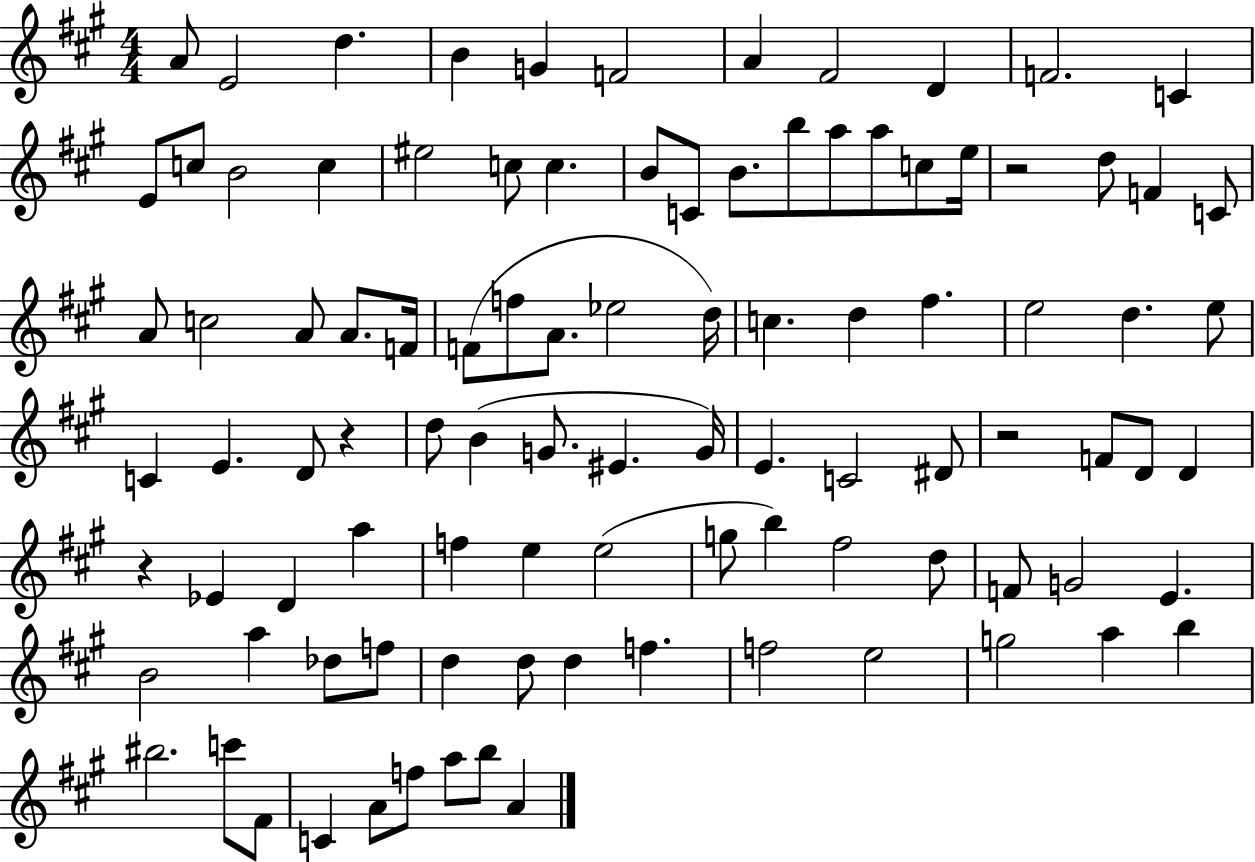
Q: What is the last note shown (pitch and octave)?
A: A4